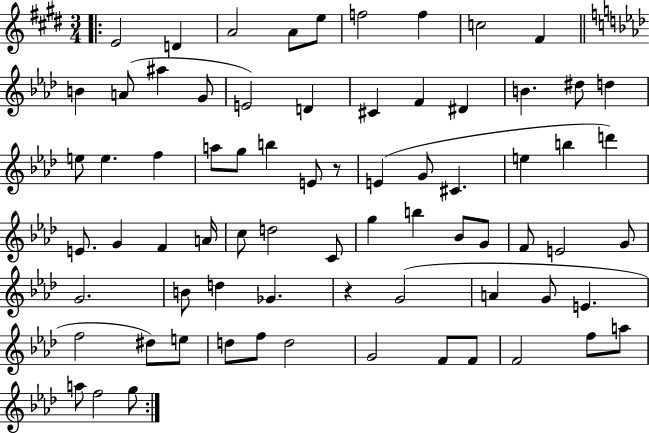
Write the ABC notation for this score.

X:1
T:
M:3/4
L:1/8
K:E
|: E4 =D2 | A4 A e | =f4 =f2 | =c4 F2 ||
K:Fm
=B2 (=A ^a2 G | =E4) =D2 | ^C2 F2 ^D2 | =B3 ^d =d2 |
=e =e3 f2 | =a g =b2 =E z | (=E2 G ^C3 | =e2 =b2 =d'2) |
=E3/2 G2 F2 =A/2 | c =d4 C | g2 =b2 _B G | F =E4 G |
G6 | =B =d2 _G3 | z2 (G4 | =A2 G =E3 |
f4 ^d) =e | =d f =d4 | G4 F F | F4 f =a |
=a f4 g :|